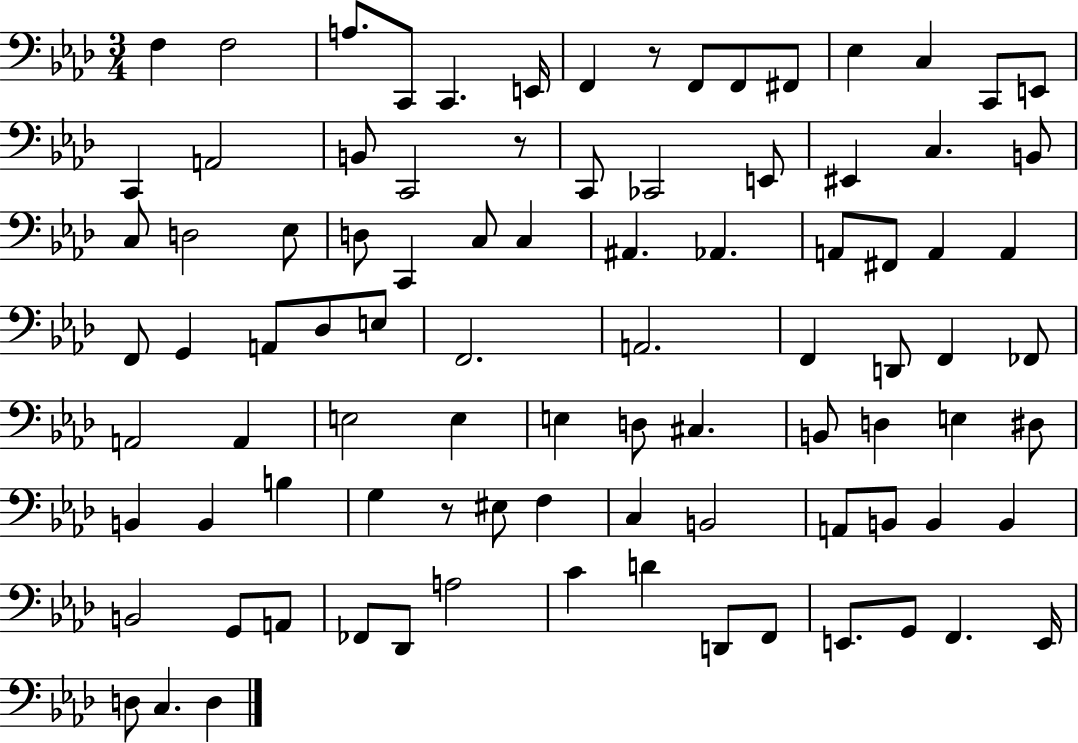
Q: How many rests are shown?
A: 3